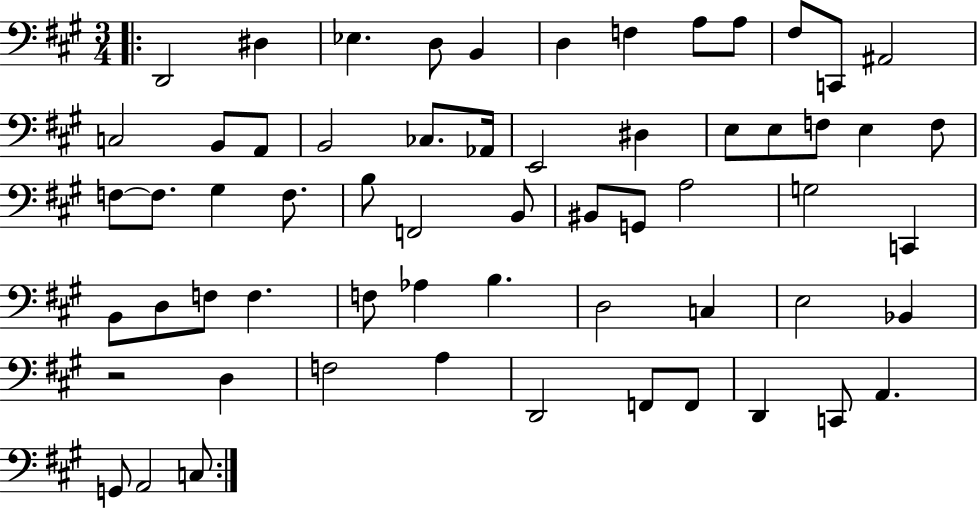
D2/h D#3/q Eb3/q. D3/e B2/q D3/q F3/q A3/e A3/e F#3/e C2/e A#2/h C3/h B2/e A2/e B2/h Cb3/e. Ab2/s E2/h D#3/q E3/e E3/e F3/e E3/q F3/e F3/e F3/e. G#3/q F3/e. B3/e F2/h B2/e B#2/e G2/e A3/h G3/h C2/q B2/e D3/e F3/e F3/q. F3/e Ab3/q B3/q. D3/h C3/q E3/h Bb2/q R/h D3/q F3/h A3/q D2/h F2/e F2/e D2/q C2/e A2/q. G2/e A2/h C3/e